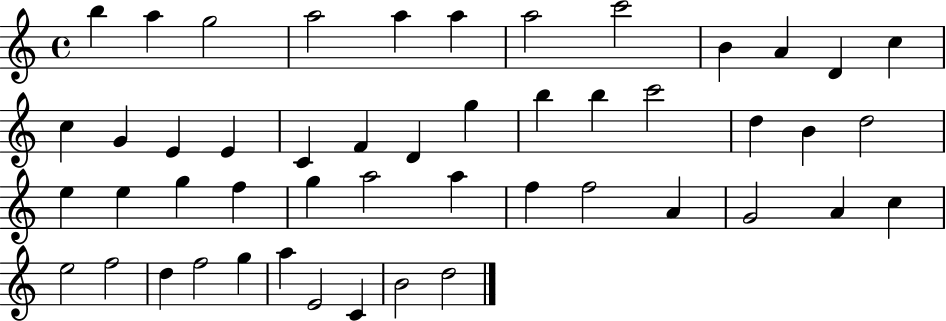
B5/q A5/q G5/h A5/h A5/q A5/q A5/h C6/h B4/q A4/q D4/q C5/q C5/q G4/q E4/q E4/q C4/q F4/q D4/q G5/q B5/q B5/q C6/h D5/q B4/q D5/h E5/q E5/q G5/q F5/q G5/q A5/h A5/q F5/q F5/h A4/q G4/h A4/q C5/q E5/h F5/h D5/q F5/h G5/q A5/q E4/h C4/q B4/h D5/h